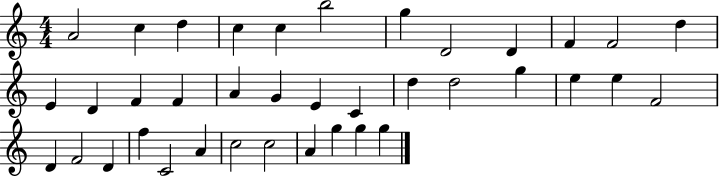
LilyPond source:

{
  \clef treble
  \numericTimeSignature
  \time 4/4
  \key c \major
  a'2 c''4 d''4 | c''4 c''4 b''2 | g''4 d'2 d'4 | f'4 f'2 d''4 | \break e'4 d'4 f'4 f'4 | a'4 g'4 e'4 c'4 | d''4 d''2 g''4 | e''4 e''4 f'2 | \break d'4 f'2 d'4 | f''4 c'2 a'4 | c''2 c''2 | a'4 g''4 g''4 g''4 | \break \bar "|."
}